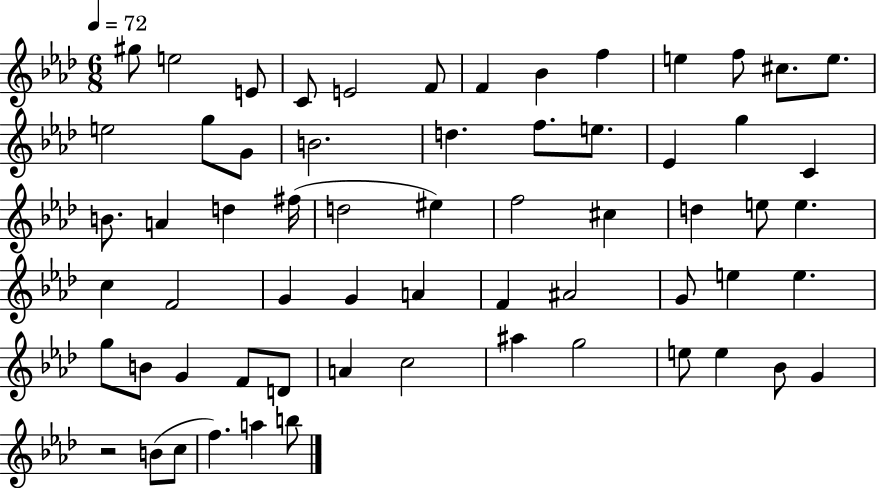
{
  \clef treble
  \numericTimeSignature
  \time 6/8
  \key aes \major
  \tempo 4 = 72
  gis''8 e''2 e'8 | c'8 e'2 f'8 | f'4 bes'4 f''4 | e''4 f''8 cis''8. e''8. | \break e''2 g''8 g'8 | b'2. | d''4. f''8. e''8. | ees'4 g''4 c'4 | \break b'8. a'4 d''4 fis''16( | d''2 eis''4) | f''2 cis''4 | d''4 e''8 e''4. | \break c''4 f'2 | g'4 g'4 a'4 | f'4 ais'2 | g'8 e''4 e''4. | \break g''8 b'8 g'4 f'8 d'8 | a'4 c''2 | ais''4 g''2 | e''8 e''4 bes'8 g'4 | \break r2 b'8( c''8 | f''4.) a''4 b''8 | \bar "|."
}